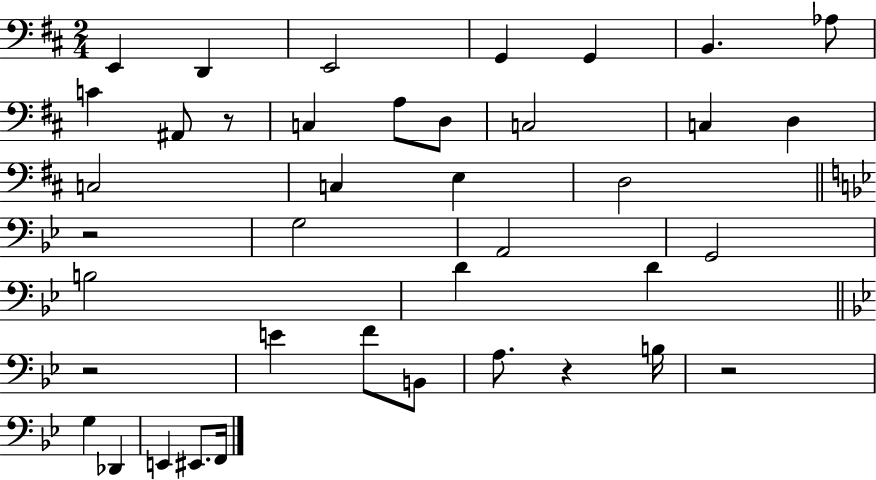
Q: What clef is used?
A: bass